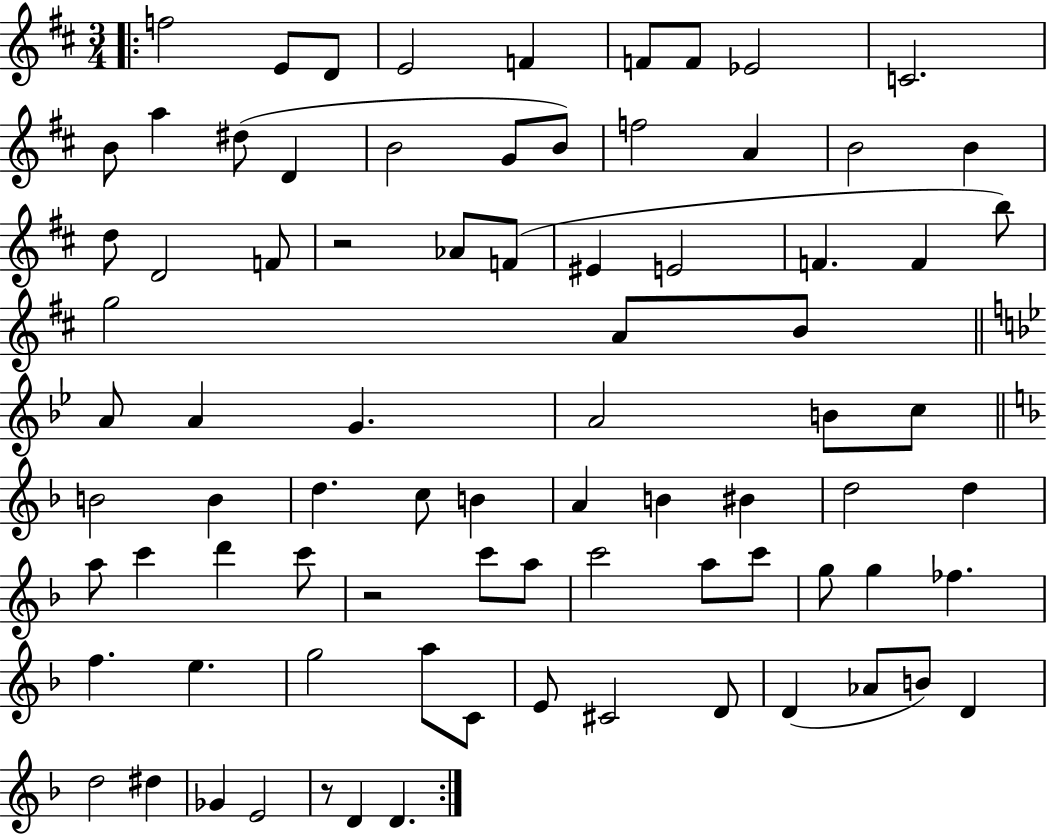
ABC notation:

X:1
T:
M:3/4
L:1/8
K:D
|: =f4 E D | E4 =F2 | =F =F _E4 | =C6 |
B a2 (^d =D2 | B4 G B) | =f4 A2 | B4 B2 |
d D4 =F | z4 _A (=F | ^E2 =E4 | =F3 =F2 b) |
g4 A B ||
K:Gm
A A2 G3 | A4 =B c ||
K:F
=B4 =B2 | d3 c =B2 | A2 =B2 ^B2 | d4 d2 |
a c'2 d'2 c' | z4 c' a | c'4 a c' | g g2 _f3 |
f3 e3 | g4 a C | E ^C4 D | (D2 _A =B) D2 |
d4 ^d2 | _G2 E4 | z D2 D3 :|